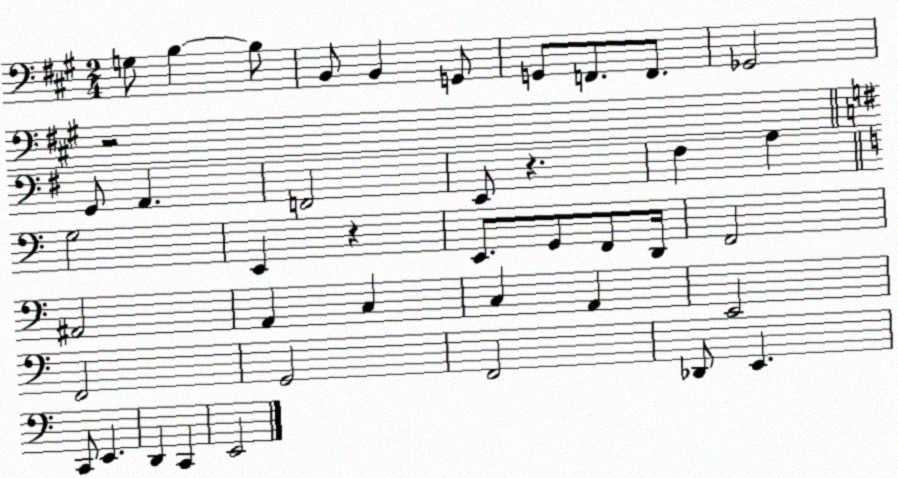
X:1
T:
M:2/4
L:1/8
K:A clef=bass
=G, B,2- B, | B,, B,,2 =G,, | =G,, =F,,3/2 =F,,3/2 | _G,,4 |
z4 ||
K:G clef=bass
G,, A,,3 | =F,,4 | E,, z3 | F,2 A,2 ||
K:C clef=bass
G,4 | E,,2 z2 | E,,3/2 G,, F,, D,,/2 | F,,4 |
^A,,4 | A,,2 C,2 | C,2 A,,2 | E,,4 |
F,,4 | G,,4 | F,,4 | _D,, E,,3 |
C,, E,,3 | D,,2 C,,2 | E,,4 |]